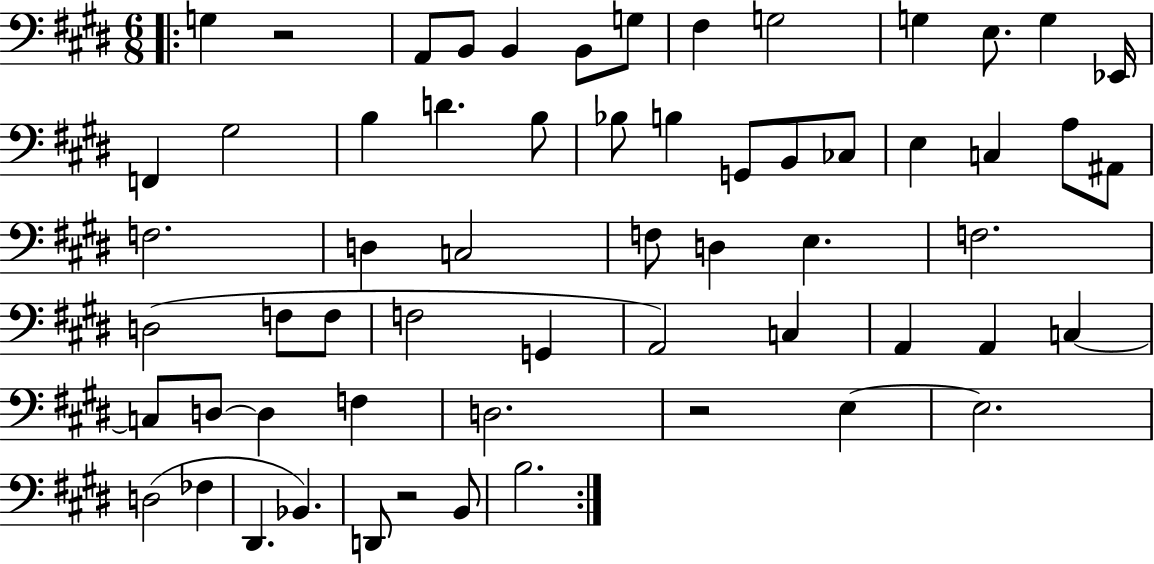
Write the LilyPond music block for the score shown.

{
  \clef bass
  \numericTimeSignature
  \time 6/8
  \key e \major
  \repeat volta 2 { \bar ".|:" g4 r2 | a,8 b,8 b,4 b,8 g8 | fis4 g2 | g4 e8. g4 ees,16 | \break f,4 gis2 | b4 d'4. b8 | bes8 b4 g,8 b,8 ces8 | e4 c4 a8 ais,8 | \break f2. | d4 c2 | f8 d4 e4. | f2. | \break d2( f8 f8 | f2 g,4 | a,2) c4 | a,4 a,4 c4~ | \break c8 d8~ d4 f4 | d2. | r2 e4~ | e2. | \break d2( fes4 | dis,4. bes,4.) | d,8 r2 b,8 | b2. | \break }
}